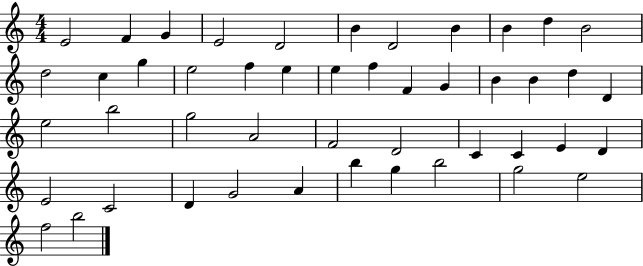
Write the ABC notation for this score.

X:1
T:
M:4/4
L:1/8
K:C
E4 F2 G2 | E4 D4 | B2 D4 B2 | B2 d2 B4 |
d4 c2 g2 | e4 f2 e2 | e2 f2 F2 G2 | B2 B2 d2 D2 |
e4 b4 | g4 A4 | F4 D4 | C2 C2 E2 D2 |
E4 C4 | D2 G4 A2 | b2 g2 b4 | g4 e4 |
f4 b4 |]